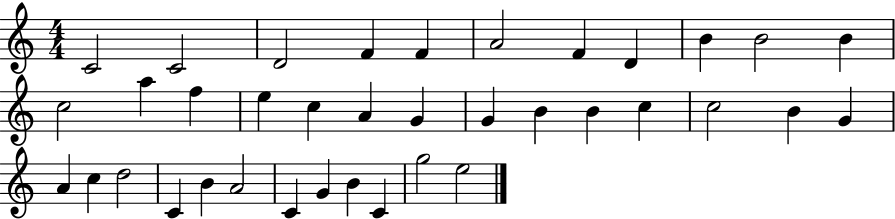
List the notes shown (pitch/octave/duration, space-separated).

C4/h C4/h D4/h F4/q F4/q A4/h F4/q D4/q B4/q B4/h B4/q C5/h A5/q F5/q E5/q C5/q A4/q G4/q G4/q B4/q B4/q C5/q C5/h B4/q G4/q A4/q C5/q D5/h C4/q B4/q A4/h C4/q G4/q B4/q C4/q G5/h E5/h